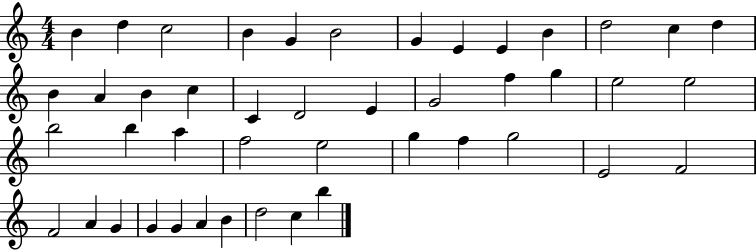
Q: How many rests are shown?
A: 0